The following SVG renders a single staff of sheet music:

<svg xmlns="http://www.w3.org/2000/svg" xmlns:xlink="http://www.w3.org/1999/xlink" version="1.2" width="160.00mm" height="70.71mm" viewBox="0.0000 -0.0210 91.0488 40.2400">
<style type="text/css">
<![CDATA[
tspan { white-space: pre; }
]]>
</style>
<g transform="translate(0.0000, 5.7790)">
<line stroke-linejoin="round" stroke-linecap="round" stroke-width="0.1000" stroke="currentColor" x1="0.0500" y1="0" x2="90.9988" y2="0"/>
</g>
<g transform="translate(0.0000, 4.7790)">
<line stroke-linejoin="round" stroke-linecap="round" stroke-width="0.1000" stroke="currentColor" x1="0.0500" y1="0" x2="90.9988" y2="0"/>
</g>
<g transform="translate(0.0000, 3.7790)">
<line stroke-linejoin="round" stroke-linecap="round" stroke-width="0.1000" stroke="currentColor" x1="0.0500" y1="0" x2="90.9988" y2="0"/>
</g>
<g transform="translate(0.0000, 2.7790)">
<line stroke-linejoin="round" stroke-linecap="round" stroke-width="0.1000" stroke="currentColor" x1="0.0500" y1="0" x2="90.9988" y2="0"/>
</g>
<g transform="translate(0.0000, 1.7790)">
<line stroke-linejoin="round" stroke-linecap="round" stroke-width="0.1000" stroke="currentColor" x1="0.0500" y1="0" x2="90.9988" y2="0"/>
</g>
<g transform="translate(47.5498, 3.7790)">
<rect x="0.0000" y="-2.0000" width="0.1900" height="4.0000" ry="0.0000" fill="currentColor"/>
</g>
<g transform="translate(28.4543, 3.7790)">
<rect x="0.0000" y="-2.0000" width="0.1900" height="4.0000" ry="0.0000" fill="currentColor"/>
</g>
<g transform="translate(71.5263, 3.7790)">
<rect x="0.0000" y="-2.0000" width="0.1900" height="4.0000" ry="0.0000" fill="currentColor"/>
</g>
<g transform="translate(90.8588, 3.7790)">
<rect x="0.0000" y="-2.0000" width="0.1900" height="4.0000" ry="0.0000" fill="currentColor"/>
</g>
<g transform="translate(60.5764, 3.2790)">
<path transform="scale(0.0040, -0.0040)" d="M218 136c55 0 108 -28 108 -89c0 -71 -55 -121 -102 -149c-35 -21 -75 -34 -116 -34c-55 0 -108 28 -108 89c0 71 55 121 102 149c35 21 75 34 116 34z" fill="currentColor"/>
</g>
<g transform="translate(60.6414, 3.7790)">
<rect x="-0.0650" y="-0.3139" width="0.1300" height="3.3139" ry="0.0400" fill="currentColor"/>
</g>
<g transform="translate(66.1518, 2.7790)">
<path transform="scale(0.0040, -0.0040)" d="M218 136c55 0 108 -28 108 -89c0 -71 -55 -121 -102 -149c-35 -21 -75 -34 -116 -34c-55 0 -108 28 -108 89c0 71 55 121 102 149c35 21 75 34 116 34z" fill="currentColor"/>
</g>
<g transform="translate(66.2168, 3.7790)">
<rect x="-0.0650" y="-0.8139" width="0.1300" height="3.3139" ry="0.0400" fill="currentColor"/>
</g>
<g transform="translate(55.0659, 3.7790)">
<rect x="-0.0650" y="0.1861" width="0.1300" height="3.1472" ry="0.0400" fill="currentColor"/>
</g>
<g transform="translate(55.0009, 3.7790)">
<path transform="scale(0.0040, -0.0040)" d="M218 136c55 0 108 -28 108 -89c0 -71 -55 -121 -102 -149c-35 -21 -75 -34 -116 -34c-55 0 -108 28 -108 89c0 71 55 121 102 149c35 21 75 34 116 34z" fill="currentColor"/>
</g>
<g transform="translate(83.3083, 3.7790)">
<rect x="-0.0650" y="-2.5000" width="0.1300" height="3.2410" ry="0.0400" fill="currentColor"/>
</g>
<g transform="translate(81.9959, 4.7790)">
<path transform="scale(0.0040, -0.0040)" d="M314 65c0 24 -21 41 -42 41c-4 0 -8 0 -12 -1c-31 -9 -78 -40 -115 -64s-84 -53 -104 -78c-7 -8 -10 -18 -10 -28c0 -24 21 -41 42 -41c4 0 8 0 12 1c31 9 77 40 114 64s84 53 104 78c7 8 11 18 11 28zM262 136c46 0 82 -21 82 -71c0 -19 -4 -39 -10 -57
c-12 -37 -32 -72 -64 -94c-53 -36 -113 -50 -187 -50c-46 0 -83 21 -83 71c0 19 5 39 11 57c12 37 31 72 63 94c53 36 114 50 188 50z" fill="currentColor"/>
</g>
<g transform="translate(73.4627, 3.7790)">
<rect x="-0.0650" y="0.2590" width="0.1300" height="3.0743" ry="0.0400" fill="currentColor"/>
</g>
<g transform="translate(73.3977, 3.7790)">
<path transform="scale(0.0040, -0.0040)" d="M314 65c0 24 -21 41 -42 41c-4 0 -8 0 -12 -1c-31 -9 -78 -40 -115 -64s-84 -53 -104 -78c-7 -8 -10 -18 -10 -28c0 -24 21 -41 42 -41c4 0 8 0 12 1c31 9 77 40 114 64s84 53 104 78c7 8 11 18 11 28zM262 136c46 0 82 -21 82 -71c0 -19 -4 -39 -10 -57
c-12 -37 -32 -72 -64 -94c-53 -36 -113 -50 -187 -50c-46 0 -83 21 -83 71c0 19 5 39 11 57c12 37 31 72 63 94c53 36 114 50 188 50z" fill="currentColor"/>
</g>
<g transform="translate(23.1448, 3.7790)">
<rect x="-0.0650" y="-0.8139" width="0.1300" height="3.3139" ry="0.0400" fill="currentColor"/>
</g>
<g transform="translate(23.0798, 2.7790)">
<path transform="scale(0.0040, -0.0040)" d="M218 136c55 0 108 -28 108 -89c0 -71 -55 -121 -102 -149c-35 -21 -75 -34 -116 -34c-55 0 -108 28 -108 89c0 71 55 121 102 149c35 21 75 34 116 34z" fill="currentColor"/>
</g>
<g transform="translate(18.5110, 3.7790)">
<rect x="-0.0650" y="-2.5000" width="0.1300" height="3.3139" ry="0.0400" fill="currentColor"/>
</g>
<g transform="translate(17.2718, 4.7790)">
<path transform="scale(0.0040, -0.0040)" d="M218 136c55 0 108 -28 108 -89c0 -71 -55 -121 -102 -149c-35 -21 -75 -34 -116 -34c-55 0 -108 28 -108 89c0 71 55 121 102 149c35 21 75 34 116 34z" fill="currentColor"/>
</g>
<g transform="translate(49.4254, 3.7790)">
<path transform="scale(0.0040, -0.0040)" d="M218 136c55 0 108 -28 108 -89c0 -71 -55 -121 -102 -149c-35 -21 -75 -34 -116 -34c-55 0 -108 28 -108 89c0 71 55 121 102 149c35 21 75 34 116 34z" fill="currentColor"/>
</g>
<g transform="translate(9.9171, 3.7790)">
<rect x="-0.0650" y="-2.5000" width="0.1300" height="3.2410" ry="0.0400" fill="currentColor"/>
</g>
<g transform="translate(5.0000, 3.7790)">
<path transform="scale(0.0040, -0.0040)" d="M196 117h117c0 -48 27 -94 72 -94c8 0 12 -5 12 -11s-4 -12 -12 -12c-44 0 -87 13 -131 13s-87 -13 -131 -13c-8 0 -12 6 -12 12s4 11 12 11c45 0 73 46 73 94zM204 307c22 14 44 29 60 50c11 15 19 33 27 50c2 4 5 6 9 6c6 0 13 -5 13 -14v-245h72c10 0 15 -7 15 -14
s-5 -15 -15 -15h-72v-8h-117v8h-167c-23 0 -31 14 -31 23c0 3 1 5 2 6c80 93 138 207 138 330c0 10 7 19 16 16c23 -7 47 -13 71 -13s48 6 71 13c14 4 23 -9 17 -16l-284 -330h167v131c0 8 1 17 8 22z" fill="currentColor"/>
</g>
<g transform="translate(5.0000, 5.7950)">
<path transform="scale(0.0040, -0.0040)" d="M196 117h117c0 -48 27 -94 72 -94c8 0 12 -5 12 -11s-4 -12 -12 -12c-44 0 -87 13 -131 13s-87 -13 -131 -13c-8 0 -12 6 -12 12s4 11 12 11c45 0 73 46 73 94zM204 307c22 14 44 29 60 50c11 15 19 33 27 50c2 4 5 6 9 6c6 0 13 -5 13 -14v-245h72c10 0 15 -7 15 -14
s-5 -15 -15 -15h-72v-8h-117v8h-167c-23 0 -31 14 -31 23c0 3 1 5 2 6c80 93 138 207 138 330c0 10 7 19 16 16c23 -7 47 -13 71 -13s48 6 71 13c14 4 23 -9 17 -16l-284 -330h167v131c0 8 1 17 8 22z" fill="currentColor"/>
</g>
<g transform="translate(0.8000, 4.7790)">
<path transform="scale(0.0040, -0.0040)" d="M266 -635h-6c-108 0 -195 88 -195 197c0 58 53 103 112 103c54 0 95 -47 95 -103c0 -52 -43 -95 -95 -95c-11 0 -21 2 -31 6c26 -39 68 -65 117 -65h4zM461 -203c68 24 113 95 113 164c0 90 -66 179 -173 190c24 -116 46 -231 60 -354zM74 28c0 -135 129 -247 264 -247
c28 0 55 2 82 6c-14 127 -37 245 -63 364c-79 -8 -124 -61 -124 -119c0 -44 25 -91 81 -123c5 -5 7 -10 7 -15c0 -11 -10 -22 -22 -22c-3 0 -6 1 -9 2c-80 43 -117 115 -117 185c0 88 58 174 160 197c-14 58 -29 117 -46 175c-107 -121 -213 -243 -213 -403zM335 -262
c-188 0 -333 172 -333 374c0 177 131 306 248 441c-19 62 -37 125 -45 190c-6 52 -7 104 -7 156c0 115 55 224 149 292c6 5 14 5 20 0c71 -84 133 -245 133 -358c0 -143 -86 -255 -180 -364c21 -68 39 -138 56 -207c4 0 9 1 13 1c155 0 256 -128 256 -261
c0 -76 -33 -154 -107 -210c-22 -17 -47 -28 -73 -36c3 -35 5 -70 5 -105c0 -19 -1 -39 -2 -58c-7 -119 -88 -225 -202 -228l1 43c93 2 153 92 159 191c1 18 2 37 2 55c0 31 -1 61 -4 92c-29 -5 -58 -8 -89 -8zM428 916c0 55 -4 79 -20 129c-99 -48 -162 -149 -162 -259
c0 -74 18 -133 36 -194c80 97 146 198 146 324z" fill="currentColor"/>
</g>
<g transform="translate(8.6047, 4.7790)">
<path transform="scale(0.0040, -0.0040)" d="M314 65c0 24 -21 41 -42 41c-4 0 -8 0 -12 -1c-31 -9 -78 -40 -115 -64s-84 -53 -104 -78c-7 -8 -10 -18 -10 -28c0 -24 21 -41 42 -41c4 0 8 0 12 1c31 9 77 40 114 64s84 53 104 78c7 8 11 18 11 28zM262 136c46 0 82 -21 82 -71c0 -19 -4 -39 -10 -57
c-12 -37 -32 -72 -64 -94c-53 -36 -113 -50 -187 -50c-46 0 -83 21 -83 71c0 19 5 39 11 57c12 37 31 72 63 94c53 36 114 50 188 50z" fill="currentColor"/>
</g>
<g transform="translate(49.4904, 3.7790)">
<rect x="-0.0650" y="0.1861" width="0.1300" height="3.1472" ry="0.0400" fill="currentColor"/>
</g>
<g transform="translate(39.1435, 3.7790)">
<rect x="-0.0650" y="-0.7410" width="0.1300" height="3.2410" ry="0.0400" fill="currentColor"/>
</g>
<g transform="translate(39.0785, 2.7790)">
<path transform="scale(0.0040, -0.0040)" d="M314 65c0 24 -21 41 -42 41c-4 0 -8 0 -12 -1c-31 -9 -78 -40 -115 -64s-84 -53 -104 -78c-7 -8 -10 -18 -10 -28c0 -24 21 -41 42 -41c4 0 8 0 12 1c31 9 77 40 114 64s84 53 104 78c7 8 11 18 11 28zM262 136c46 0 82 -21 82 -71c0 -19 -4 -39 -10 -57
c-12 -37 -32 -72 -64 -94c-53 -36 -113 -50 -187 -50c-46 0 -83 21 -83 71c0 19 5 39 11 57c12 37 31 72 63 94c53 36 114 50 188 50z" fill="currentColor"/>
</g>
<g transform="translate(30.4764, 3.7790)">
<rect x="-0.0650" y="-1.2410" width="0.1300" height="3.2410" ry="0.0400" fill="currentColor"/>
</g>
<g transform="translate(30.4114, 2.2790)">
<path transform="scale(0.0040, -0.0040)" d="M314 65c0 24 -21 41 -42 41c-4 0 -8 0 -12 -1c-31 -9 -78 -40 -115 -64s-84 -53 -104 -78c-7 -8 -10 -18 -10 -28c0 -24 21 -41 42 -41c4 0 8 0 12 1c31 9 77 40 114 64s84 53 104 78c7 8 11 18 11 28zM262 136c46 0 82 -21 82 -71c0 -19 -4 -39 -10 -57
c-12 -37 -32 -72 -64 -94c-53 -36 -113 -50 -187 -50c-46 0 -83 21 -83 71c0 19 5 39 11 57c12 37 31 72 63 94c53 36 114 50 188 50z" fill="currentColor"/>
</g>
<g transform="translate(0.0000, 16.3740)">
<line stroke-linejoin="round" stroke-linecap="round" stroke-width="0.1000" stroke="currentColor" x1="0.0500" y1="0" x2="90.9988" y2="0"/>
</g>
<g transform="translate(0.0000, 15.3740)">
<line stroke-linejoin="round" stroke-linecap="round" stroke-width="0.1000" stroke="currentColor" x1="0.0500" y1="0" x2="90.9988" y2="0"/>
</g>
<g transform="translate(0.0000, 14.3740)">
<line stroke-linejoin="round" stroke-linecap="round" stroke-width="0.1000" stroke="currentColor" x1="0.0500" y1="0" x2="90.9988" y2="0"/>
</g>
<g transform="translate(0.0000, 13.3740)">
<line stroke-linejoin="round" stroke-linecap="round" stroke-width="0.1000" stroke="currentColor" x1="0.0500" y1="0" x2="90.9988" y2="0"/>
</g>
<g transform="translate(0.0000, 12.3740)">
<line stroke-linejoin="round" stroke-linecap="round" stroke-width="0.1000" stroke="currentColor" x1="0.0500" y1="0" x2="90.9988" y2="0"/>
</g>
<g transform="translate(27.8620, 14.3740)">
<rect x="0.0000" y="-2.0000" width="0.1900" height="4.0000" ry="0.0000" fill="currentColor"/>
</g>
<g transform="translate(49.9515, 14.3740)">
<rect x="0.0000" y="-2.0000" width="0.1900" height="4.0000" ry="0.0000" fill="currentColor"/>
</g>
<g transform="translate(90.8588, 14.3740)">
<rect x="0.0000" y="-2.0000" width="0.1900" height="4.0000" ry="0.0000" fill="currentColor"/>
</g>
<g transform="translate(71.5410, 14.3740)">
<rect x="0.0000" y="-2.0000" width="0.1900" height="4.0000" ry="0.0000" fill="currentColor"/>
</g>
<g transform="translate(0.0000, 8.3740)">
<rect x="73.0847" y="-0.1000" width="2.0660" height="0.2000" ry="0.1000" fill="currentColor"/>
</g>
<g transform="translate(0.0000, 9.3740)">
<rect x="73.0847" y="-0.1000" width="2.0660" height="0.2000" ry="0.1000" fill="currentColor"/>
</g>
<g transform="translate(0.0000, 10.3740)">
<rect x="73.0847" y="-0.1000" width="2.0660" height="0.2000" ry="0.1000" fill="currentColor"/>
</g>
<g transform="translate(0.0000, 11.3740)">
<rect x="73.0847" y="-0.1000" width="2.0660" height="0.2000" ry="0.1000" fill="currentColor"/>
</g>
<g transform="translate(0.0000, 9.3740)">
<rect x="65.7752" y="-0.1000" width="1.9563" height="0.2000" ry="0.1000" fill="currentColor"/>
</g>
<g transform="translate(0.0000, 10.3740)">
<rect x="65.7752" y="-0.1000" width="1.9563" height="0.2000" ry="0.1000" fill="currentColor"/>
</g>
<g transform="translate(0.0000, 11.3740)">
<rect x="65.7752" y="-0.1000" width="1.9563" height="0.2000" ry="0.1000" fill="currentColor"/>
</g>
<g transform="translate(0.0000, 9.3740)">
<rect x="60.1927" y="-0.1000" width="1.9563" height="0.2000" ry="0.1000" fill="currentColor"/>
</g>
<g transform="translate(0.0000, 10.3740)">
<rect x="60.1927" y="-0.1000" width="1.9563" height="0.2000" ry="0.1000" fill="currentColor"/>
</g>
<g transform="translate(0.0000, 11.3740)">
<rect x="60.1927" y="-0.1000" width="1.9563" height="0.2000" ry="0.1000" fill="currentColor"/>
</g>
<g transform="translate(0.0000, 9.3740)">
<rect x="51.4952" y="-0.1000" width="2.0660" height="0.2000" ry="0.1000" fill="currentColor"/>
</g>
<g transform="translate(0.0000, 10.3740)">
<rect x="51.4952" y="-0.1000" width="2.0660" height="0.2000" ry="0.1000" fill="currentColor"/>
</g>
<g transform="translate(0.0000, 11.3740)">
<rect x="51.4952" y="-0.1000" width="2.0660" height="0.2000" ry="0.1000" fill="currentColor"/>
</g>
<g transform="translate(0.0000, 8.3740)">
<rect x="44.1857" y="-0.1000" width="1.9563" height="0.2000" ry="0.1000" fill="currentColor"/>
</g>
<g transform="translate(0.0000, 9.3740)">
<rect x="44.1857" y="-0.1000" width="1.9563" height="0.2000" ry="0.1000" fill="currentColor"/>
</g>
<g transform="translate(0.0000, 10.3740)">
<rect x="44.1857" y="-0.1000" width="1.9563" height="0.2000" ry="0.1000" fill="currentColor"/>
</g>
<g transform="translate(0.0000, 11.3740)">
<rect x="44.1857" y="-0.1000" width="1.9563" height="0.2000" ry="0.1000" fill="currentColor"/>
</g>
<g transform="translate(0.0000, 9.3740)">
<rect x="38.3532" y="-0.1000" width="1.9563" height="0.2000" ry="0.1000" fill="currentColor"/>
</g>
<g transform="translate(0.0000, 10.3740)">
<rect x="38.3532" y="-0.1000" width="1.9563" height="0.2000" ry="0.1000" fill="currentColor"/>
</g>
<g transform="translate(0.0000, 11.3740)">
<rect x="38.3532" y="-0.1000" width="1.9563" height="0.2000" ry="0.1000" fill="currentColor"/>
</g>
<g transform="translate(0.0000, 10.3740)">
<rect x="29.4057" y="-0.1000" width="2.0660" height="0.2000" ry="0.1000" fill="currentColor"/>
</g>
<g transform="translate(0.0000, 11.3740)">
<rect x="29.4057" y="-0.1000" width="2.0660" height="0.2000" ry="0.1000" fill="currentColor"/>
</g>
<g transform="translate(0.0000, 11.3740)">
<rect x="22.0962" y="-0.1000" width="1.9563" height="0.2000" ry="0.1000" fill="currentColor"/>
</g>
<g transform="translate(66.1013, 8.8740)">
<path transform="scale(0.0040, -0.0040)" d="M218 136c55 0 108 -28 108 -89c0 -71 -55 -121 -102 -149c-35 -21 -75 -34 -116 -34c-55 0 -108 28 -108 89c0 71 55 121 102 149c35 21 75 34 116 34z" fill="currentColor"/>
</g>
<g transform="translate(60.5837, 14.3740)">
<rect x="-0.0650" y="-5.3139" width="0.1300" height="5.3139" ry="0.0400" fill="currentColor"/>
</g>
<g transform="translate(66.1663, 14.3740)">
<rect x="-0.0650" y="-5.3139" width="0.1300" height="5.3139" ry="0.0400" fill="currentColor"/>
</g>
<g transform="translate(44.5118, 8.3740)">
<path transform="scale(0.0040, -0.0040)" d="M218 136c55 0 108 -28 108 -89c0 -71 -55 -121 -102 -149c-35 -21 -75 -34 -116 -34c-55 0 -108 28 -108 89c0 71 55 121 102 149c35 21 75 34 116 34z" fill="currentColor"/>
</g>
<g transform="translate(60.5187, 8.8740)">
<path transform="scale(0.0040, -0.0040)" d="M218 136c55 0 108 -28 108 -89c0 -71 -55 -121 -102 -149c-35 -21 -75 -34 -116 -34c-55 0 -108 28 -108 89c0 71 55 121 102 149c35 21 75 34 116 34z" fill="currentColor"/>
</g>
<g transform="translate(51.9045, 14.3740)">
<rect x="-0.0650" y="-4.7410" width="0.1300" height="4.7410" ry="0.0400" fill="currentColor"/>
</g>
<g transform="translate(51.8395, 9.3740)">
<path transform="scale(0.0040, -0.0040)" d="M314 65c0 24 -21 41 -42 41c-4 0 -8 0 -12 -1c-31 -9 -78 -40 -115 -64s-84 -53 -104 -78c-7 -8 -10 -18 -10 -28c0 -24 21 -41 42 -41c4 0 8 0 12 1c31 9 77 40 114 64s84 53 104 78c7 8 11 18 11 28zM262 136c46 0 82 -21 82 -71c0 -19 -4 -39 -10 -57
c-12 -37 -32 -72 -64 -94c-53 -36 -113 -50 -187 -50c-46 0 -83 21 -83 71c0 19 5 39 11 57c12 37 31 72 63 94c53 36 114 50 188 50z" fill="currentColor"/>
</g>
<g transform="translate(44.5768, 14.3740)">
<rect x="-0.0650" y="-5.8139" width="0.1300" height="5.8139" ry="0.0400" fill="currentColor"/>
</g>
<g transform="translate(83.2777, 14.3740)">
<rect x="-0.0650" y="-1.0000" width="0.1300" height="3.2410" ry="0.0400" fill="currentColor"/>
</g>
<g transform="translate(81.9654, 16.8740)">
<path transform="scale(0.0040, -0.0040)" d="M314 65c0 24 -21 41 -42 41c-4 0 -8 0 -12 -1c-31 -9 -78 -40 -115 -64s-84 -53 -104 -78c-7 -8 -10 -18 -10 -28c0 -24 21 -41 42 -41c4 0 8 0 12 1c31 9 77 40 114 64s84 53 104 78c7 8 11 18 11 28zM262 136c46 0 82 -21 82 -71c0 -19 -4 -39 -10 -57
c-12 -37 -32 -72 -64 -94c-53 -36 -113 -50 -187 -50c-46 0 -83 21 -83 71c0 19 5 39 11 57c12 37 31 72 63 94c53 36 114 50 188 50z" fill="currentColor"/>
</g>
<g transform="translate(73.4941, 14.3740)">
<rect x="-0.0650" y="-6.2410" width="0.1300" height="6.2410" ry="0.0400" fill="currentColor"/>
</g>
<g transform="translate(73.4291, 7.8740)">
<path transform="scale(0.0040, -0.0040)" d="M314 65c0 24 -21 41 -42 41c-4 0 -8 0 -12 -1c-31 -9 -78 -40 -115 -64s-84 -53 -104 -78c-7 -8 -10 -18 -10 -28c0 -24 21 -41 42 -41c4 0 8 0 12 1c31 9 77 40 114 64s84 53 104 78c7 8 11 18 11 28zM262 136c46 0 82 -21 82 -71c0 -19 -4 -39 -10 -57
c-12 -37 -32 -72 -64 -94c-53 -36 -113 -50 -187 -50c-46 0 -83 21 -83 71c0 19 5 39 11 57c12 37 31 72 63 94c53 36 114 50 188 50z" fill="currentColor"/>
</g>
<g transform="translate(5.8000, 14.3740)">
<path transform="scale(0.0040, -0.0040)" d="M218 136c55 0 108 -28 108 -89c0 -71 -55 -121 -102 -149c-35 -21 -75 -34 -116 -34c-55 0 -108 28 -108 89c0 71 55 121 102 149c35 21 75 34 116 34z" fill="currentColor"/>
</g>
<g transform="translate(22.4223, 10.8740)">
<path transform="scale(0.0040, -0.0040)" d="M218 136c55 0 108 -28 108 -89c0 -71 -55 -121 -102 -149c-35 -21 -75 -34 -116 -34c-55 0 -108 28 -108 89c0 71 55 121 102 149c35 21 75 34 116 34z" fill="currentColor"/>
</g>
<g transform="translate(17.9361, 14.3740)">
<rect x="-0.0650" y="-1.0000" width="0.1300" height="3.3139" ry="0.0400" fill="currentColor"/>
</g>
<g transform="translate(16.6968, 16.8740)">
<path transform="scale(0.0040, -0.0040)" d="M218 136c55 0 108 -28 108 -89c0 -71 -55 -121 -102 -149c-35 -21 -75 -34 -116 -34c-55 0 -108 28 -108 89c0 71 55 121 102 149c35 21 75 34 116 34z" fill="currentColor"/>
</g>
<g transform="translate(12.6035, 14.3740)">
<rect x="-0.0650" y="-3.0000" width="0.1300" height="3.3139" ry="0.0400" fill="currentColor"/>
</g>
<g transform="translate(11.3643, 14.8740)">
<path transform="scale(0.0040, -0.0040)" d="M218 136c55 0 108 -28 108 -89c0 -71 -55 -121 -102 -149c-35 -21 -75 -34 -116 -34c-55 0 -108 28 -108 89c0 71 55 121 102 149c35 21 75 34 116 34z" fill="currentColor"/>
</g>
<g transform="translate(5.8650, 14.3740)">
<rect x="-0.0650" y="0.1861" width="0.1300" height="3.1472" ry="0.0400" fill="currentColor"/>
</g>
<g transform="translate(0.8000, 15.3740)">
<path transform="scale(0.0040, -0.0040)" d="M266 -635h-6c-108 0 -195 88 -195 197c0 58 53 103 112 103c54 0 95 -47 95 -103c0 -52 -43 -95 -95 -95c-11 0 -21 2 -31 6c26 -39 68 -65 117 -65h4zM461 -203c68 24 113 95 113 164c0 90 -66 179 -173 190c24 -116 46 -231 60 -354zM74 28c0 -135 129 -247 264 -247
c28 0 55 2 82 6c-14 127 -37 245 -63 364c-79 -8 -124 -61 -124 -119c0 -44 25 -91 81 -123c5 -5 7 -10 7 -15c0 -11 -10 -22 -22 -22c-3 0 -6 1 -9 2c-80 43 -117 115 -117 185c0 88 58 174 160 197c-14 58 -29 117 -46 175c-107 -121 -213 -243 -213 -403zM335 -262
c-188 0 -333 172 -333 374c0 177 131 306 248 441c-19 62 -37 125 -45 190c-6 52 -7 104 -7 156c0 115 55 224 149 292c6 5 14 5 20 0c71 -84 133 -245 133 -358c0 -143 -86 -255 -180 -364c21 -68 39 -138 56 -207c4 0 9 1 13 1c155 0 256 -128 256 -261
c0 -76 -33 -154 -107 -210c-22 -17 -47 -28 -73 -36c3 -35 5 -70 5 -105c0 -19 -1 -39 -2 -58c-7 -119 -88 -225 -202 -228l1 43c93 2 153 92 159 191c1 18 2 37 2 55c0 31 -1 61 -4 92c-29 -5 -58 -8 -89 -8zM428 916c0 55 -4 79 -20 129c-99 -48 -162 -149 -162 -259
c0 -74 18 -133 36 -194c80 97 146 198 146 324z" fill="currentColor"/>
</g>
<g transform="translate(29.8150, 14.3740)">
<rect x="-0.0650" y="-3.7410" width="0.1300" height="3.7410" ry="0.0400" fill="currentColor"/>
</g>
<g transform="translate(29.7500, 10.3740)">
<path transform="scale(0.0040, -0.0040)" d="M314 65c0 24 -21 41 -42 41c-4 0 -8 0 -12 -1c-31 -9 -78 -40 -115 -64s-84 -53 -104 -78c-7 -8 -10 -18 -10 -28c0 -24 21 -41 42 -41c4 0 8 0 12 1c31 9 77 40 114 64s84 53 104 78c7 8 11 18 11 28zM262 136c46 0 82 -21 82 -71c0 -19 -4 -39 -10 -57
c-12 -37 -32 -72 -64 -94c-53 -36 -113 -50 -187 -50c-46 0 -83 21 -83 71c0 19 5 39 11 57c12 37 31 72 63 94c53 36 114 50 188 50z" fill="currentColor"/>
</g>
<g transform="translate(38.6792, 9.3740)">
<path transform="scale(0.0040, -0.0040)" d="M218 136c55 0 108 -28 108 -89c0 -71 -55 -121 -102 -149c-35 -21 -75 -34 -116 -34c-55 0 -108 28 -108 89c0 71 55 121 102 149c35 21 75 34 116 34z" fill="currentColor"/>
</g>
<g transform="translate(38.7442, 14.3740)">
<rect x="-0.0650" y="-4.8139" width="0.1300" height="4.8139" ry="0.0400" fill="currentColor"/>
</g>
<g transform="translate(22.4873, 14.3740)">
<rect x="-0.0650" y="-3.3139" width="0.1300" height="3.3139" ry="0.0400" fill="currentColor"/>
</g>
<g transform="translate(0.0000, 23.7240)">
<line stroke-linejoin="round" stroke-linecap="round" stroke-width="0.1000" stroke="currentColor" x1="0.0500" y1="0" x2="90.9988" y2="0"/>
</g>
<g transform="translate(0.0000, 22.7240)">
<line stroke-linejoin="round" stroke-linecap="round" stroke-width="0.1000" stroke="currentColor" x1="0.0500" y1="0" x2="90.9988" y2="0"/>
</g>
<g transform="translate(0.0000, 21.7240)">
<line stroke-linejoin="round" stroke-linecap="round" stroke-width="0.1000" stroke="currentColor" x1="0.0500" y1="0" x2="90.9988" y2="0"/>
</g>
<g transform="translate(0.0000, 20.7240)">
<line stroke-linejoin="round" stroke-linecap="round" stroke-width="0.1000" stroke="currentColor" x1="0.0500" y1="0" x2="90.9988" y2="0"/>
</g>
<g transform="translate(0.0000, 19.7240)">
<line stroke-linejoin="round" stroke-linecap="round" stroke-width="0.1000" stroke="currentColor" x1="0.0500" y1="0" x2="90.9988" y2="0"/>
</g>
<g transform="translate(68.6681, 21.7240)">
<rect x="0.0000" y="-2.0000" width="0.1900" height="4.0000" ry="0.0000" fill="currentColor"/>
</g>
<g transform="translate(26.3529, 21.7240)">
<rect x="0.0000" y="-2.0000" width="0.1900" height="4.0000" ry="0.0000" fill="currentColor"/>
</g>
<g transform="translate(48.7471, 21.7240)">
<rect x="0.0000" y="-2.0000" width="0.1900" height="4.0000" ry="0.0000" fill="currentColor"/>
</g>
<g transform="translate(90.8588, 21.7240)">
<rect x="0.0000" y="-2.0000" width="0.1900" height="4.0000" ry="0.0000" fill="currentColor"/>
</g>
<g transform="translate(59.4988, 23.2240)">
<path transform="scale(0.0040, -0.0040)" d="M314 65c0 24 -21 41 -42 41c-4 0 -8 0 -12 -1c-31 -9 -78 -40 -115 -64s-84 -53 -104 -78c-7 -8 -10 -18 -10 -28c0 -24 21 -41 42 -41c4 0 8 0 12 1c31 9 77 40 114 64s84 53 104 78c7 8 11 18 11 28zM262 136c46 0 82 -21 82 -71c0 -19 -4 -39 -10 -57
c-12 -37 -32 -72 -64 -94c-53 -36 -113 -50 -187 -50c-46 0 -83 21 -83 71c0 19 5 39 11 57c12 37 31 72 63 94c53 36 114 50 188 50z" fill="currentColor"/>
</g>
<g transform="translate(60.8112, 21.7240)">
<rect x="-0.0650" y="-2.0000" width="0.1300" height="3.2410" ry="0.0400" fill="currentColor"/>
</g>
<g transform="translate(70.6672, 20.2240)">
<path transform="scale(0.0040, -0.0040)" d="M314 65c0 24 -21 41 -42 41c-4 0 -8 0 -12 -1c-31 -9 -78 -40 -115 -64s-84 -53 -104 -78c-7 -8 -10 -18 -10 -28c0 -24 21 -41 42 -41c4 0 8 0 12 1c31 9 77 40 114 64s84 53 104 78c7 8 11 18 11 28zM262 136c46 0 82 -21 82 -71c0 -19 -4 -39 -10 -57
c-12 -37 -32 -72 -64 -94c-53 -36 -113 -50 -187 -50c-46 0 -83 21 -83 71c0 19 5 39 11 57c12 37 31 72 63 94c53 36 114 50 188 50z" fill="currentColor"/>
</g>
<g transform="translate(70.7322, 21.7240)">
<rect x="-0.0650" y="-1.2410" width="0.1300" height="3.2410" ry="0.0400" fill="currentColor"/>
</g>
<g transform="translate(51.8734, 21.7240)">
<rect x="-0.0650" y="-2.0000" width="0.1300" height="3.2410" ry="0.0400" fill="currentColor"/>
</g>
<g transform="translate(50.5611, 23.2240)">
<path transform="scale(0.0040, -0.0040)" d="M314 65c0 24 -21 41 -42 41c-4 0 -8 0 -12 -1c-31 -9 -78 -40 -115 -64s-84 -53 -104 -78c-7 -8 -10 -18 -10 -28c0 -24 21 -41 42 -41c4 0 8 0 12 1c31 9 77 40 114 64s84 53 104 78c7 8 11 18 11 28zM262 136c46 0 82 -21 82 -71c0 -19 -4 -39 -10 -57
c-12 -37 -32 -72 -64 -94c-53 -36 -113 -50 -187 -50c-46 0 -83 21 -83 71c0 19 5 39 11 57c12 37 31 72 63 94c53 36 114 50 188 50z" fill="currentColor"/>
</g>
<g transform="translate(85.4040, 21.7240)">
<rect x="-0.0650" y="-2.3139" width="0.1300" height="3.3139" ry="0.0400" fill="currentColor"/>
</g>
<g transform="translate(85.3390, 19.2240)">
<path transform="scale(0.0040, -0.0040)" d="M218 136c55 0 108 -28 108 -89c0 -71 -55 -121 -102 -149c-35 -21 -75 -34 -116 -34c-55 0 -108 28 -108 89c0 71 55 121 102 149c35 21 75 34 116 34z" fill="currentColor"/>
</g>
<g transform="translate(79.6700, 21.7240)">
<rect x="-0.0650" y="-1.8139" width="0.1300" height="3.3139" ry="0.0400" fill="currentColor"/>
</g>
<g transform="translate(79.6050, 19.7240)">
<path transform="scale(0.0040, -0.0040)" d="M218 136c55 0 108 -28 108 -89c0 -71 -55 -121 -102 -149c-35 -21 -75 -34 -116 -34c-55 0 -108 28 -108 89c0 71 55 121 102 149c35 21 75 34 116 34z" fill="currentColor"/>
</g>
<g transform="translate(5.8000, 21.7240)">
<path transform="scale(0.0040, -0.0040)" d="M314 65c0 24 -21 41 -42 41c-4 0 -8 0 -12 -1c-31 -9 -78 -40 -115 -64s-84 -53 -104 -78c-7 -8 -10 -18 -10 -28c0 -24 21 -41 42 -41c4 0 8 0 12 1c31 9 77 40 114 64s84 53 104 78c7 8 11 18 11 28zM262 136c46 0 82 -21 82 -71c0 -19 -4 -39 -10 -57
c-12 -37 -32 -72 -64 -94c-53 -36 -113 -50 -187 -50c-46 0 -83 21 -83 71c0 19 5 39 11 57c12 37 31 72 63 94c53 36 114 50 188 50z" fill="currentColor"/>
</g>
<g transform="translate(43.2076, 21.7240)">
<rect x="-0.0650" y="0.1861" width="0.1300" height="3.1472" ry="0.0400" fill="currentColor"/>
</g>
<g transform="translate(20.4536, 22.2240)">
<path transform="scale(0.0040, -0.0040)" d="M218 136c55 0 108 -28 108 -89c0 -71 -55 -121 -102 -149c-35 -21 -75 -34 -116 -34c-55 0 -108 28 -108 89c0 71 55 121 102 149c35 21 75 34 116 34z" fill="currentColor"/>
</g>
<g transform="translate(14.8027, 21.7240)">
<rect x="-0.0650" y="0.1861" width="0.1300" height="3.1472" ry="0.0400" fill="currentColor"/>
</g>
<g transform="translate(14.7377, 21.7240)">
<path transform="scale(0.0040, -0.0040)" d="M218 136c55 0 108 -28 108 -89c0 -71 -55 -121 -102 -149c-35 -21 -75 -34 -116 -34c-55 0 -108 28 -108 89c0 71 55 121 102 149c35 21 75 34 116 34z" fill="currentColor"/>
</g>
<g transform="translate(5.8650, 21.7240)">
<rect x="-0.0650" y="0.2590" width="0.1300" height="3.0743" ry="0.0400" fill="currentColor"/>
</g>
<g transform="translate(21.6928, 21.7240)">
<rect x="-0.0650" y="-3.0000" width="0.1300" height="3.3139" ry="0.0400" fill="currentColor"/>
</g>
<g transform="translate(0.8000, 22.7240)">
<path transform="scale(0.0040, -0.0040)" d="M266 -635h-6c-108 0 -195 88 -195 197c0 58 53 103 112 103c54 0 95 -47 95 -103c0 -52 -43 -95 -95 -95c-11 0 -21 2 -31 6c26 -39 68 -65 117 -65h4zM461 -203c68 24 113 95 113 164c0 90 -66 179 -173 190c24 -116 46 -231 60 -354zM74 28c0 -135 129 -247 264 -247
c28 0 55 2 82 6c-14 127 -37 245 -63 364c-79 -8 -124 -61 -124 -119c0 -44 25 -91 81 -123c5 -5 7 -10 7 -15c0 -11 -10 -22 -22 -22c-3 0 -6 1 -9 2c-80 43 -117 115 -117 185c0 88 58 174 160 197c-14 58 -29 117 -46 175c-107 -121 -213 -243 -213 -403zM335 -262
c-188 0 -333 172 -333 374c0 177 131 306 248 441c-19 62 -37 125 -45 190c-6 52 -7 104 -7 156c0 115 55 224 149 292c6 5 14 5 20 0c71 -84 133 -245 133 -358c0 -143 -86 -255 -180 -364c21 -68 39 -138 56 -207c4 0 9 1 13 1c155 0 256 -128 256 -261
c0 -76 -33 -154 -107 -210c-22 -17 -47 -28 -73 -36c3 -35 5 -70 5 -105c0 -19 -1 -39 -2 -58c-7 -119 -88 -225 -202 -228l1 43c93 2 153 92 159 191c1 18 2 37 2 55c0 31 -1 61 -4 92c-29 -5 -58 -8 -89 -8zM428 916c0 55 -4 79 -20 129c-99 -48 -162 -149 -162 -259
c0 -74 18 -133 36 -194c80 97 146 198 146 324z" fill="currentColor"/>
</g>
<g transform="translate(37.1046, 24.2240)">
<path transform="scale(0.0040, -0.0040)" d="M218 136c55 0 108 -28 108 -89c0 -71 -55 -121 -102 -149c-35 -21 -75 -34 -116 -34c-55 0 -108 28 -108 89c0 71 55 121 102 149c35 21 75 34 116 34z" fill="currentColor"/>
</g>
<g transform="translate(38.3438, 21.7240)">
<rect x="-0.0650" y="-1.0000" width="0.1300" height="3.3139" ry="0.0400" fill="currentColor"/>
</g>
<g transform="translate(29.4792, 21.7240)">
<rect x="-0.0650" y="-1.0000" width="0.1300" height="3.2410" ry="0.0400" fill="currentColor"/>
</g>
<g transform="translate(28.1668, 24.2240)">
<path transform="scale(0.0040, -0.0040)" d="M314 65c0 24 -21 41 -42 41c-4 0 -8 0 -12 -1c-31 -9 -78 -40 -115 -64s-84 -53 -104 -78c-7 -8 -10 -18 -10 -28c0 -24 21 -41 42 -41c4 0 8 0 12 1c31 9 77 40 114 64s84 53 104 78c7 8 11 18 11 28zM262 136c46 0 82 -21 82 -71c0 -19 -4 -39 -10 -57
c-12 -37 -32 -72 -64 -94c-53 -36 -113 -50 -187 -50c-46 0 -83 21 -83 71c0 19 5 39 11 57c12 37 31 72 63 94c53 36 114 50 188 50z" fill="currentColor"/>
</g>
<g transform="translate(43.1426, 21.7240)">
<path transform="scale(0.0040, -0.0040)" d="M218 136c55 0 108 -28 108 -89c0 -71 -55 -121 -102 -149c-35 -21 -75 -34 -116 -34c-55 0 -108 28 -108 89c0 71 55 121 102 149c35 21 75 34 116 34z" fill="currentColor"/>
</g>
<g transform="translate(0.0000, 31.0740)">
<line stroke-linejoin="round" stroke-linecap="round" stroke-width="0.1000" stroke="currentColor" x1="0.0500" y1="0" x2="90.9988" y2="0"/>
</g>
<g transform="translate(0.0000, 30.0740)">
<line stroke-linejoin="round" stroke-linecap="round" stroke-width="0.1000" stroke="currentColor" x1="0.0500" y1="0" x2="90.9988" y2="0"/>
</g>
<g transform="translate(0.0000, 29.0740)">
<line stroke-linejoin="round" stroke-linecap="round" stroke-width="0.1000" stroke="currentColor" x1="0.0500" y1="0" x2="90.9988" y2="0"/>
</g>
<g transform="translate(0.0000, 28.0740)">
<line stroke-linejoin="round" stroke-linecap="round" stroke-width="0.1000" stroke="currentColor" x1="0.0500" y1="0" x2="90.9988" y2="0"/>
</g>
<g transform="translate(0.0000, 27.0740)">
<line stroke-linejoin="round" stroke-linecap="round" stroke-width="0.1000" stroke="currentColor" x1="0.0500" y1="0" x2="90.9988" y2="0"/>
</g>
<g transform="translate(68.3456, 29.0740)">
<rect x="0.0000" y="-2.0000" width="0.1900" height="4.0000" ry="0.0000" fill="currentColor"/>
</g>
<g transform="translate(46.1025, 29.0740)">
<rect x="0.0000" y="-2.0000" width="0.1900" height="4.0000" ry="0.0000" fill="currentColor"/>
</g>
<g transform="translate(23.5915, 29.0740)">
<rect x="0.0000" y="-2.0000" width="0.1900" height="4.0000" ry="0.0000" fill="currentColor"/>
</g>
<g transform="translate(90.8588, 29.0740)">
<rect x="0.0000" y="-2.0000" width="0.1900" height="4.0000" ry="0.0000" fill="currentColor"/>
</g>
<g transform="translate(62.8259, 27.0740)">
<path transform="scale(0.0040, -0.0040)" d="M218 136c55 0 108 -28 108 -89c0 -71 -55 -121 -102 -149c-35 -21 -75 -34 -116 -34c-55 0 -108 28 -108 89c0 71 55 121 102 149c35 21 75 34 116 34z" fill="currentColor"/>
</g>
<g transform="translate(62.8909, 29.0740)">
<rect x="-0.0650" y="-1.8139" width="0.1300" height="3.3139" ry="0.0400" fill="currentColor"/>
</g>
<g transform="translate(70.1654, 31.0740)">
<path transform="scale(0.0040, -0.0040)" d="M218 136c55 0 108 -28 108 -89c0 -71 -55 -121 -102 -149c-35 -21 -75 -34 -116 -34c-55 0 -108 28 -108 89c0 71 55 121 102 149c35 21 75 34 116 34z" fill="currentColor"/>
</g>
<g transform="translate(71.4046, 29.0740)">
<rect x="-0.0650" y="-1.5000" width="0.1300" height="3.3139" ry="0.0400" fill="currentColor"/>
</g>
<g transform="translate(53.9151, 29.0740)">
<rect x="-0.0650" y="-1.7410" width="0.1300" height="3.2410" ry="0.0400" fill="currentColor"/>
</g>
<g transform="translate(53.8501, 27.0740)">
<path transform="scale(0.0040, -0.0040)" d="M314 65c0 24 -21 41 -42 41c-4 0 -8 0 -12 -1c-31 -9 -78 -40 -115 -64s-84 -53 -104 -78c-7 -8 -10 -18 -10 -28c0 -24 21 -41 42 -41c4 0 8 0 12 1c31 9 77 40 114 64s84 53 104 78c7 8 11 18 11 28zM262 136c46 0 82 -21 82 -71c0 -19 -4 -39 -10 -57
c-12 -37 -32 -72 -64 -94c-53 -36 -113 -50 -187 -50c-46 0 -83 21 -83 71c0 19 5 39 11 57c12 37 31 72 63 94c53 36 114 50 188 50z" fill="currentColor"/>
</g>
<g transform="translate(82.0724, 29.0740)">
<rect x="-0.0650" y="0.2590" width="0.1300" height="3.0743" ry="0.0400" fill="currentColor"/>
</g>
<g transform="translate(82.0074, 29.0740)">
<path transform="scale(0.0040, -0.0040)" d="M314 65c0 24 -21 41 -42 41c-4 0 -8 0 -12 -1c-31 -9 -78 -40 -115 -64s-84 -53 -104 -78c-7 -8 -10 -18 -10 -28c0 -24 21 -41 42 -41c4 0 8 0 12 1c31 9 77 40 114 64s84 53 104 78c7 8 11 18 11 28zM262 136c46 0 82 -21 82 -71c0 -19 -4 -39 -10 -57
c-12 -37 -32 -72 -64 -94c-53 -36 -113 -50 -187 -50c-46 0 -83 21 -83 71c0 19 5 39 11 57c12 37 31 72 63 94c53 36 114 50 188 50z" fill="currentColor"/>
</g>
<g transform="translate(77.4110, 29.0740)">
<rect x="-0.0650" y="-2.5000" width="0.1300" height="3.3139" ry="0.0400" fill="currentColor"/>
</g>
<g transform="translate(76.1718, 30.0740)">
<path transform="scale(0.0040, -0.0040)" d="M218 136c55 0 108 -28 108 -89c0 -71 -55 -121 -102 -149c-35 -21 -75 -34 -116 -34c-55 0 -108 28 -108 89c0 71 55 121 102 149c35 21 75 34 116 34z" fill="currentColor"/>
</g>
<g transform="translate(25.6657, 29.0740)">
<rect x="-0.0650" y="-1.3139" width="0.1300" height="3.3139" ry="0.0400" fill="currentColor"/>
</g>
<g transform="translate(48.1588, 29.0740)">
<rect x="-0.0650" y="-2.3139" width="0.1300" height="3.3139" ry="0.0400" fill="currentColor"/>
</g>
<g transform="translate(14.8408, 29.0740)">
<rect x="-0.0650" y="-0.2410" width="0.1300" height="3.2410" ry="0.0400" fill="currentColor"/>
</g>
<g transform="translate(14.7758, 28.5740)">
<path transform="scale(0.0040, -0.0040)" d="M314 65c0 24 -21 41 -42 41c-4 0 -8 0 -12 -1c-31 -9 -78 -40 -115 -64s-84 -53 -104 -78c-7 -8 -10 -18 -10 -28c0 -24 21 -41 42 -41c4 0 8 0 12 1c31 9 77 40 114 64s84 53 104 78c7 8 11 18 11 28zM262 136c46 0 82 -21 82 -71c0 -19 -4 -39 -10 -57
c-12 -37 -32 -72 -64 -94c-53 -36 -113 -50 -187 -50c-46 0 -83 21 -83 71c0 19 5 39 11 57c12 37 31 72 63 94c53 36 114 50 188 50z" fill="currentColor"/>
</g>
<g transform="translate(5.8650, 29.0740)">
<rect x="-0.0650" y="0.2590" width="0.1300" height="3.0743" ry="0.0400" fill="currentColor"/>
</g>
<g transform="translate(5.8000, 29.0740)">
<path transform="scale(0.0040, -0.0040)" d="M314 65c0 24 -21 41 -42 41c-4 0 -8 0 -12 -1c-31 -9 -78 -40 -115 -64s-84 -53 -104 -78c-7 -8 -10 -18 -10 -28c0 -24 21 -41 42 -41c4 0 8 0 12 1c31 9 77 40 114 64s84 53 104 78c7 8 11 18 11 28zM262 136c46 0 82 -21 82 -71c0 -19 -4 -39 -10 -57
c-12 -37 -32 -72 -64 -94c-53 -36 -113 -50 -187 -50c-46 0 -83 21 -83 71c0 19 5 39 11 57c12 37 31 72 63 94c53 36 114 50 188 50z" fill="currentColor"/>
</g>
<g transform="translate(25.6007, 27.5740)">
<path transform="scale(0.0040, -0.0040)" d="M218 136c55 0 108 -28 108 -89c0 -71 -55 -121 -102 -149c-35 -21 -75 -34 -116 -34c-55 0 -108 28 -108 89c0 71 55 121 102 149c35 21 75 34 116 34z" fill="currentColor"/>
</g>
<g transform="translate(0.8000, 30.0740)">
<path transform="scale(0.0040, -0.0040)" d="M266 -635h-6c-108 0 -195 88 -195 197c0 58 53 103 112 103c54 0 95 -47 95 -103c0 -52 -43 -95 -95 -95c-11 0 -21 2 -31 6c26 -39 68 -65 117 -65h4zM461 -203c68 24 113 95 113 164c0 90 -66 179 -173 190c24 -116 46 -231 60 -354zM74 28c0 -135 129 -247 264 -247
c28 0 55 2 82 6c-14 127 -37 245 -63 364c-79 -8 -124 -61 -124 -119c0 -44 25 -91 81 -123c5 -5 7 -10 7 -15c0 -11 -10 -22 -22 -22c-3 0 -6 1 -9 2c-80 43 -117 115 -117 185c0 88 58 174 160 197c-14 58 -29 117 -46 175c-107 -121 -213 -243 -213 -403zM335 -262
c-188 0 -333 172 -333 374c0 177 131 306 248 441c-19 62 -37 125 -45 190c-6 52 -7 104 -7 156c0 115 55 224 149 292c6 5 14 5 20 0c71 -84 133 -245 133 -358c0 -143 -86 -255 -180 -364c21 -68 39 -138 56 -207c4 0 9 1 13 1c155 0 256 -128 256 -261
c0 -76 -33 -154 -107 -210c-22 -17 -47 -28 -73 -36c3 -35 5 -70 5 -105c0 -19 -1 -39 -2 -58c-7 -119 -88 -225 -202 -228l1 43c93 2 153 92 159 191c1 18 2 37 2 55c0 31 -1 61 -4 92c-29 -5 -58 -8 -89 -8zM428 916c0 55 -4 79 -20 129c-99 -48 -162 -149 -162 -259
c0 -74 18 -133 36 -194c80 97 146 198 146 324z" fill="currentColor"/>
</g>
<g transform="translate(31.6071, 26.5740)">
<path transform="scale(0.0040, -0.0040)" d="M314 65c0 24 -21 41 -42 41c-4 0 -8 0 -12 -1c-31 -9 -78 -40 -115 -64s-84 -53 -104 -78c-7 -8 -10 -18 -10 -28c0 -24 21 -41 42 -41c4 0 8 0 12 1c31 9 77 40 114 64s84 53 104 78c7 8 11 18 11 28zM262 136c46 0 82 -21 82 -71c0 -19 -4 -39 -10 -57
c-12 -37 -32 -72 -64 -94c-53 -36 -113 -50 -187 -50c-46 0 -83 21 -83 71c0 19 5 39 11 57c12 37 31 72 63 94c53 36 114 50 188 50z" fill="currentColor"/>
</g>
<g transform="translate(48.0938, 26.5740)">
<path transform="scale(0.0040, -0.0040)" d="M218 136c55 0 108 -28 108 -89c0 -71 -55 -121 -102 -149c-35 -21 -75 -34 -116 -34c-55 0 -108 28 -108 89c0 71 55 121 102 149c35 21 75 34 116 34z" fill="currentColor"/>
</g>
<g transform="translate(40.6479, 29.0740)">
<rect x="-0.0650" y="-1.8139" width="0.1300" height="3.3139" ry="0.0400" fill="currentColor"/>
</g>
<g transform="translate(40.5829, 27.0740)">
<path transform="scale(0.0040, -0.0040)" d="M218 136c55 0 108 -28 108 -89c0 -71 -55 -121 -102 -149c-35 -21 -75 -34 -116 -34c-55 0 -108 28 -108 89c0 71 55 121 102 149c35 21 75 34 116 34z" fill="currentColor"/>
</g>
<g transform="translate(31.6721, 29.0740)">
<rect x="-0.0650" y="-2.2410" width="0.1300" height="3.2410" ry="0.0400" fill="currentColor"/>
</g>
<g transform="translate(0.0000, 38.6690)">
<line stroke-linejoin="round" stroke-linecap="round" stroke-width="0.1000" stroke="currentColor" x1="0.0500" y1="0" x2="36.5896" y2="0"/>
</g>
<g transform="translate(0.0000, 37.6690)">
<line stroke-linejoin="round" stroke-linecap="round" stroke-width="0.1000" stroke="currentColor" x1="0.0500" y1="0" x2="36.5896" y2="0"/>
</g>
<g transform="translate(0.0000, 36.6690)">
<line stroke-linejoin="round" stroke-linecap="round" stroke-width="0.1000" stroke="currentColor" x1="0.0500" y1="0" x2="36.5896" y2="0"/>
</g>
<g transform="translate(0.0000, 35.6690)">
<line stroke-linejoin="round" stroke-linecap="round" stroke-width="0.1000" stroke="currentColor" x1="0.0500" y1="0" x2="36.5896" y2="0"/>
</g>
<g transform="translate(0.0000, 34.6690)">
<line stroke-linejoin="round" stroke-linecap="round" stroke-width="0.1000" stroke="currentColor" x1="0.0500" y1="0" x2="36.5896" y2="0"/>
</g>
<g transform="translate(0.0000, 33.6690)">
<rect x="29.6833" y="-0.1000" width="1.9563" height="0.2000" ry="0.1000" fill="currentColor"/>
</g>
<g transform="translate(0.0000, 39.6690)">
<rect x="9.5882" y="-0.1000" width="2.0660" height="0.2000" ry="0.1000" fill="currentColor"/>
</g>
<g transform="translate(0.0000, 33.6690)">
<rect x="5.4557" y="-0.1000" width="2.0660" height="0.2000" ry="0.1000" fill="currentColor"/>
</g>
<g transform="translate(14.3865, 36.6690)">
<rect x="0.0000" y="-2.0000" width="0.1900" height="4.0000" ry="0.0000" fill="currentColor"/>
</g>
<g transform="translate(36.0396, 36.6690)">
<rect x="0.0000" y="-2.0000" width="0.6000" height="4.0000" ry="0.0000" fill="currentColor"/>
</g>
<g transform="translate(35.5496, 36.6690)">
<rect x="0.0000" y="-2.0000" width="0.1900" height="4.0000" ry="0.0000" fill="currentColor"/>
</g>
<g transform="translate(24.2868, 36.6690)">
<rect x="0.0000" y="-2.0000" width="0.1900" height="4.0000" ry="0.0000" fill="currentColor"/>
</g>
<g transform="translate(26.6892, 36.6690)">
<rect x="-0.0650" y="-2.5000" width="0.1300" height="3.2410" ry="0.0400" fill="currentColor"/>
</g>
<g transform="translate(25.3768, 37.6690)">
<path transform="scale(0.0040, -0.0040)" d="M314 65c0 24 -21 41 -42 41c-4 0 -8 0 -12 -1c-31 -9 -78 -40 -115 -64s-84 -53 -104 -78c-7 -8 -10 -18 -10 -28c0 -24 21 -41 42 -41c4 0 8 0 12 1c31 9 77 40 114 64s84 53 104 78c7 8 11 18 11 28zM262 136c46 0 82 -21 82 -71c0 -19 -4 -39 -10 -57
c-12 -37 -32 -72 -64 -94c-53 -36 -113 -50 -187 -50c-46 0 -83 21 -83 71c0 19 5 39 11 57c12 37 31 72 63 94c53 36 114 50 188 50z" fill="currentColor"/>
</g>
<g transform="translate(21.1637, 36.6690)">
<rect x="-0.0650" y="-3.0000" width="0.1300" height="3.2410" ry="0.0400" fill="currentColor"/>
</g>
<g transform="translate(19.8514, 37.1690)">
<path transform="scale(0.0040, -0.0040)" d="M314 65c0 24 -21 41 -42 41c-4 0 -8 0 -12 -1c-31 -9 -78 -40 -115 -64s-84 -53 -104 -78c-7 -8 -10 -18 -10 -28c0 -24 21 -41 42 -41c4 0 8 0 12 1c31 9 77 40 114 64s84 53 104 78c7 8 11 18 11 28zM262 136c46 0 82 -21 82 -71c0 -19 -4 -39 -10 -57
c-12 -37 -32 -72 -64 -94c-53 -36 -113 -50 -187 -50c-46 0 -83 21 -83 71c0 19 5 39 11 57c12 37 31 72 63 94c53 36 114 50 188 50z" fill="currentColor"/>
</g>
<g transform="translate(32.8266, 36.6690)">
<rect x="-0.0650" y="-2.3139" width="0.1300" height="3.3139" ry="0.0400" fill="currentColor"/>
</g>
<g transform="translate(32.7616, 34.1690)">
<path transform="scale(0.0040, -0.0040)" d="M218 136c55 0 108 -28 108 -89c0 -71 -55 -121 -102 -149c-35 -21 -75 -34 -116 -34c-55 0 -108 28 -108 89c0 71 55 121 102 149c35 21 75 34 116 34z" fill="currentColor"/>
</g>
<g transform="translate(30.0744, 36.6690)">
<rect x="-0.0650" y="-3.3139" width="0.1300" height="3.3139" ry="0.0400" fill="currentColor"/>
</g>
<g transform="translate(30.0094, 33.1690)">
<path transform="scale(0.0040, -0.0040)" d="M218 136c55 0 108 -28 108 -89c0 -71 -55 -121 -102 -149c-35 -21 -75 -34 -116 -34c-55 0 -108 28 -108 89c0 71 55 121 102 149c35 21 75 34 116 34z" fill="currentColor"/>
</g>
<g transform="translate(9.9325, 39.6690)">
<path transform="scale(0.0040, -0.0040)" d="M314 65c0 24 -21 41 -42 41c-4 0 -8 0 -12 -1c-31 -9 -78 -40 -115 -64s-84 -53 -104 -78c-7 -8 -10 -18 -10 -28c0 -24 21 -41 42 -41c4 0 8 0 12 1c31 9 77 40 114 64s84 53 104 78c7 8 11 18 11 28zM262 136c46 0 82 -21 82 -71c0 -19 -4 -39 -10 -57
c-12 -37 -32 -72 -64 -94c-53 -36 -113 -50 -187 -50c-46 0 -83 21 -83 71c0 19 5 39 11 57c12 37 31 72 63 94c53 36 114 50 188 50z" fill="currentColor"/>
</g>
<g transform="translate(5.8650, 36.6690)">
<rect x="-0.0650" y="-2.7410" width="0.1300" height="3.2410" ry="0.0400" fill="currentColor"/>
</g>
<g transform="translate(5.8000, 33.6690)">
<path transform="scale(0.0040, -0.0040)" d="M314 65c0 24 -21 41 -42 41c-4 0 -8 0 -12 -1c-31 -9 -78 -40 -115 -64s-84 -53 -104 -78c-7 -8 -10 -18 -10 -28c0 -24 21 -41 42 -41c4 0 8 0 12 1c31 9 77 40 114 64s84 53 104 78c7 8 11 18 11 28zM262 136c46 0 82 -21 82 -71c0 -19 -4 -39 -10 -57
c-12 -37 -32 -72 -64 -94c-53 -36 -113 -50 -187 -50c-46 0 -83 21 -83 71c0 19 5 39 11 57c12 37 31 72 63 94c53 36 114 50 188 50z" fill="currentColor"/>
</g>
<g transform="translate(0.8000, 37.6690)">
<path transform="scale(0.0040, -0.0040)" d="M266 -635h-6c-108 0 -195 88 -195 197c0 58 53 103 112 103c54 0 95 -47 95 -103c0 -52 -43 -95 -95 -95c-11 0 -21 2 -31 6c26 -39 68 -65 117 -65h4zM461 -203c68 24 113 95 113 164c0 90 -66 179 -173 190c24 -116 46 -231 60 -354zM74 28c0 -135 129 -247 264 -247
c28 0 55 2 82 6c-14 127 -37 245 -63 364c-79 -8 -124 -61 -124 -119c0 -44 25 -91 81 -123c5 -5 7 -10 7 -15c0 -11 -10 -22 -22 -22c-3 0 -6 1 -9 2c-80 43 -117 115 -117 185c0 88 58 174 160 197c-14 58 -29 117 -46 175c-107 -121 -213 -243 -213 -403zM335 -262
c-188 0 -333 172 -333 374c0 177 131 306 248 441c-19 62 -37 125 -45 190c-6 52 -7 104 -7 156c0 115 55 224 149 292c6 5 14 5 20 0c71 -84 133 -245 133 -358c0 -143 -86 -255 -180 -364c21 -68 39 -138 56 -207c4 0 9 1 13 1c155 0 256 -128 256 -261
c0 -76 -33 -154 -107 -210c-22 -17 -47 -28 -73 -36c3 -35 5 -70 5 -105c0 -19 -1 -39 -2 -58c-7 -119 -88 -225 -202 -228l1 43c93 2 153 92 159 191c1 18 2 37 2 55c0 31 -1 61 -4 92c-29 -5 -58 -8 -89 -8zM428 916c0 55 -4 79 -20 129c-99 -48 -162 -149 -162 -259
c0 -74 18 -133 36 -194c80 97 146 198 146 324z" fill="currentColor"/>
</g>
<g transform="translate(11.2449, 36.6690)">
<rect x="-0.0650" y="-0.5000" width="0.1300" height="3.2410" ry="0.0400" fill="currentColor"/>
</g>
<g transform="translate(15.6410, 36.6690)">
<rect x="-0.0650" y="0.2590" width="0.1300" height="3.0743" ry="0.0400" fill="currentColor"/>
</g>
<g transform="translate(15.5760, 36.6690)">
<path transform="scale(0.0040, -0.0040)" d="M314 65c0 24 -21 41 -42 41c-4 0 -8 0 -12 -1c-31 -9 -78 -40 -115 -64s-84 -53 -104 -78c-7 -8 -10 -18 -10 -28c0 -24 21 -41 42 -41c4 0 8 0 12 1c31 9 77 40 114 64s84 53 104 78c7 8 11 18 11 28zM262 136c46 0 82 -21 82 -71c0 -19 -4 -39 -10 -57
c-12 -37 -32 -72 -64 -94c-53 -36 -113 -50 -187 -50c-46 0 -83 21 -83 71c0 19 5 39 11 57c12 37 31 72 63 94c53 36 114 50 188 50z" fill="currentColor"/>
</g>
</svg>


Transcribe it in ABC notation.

X:1
T:
M:4/4
L:1/8
K:C
G4 G2 d2 | e4 d4 | B2 B2 c2 d2 | B4 G4 |
B2 A2 D2 b2 | c'4 e'2 g'2 | e'4 f'2 f'2 | a'4 D4 |
B4 B2 A2 | D4 D2 B2 | F4 F4 | e4 f2 g2 |
B4 c4 | e2 g4 f2 | g2 f4 f2 | E2 G2 B4 |
a4 C4 | B4 A4 | G4 b2 g2 |]